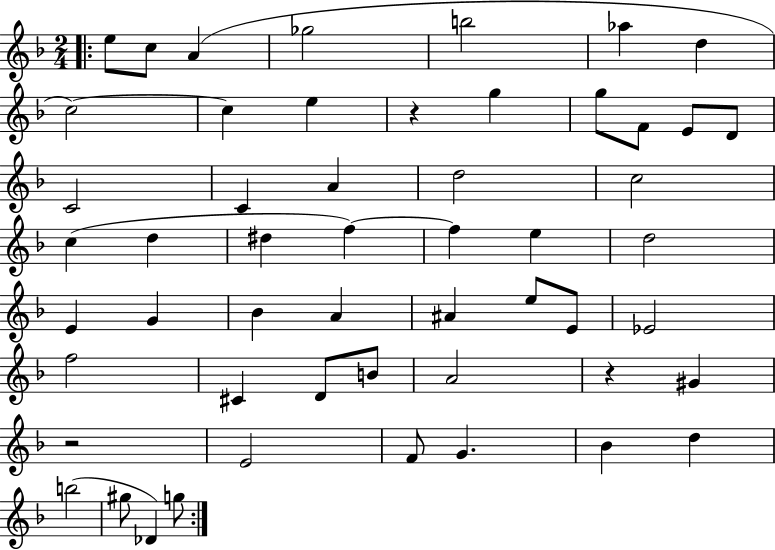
E5/e C5/e A4/q Gb5/h B5/h Ab5/q D5/q C5/h C5/q E5/q R/q G5/q G5/e F4/e E4/e D4/e C4/h C4/q A4/q D5/h C5/h C5/q D5/q D#5/q F5/q F5/q E5/q D5/h E4/q G4/q Bb4/q A4/q A#4/q E5/e E4/e Eb4/h F5/h C#4/q D4/e B4/e A4/h R/q G#4/q R/h E4/h F4/e G4/q. Bb4/q D5/q B5/h G#5/e Db4/q G5/e